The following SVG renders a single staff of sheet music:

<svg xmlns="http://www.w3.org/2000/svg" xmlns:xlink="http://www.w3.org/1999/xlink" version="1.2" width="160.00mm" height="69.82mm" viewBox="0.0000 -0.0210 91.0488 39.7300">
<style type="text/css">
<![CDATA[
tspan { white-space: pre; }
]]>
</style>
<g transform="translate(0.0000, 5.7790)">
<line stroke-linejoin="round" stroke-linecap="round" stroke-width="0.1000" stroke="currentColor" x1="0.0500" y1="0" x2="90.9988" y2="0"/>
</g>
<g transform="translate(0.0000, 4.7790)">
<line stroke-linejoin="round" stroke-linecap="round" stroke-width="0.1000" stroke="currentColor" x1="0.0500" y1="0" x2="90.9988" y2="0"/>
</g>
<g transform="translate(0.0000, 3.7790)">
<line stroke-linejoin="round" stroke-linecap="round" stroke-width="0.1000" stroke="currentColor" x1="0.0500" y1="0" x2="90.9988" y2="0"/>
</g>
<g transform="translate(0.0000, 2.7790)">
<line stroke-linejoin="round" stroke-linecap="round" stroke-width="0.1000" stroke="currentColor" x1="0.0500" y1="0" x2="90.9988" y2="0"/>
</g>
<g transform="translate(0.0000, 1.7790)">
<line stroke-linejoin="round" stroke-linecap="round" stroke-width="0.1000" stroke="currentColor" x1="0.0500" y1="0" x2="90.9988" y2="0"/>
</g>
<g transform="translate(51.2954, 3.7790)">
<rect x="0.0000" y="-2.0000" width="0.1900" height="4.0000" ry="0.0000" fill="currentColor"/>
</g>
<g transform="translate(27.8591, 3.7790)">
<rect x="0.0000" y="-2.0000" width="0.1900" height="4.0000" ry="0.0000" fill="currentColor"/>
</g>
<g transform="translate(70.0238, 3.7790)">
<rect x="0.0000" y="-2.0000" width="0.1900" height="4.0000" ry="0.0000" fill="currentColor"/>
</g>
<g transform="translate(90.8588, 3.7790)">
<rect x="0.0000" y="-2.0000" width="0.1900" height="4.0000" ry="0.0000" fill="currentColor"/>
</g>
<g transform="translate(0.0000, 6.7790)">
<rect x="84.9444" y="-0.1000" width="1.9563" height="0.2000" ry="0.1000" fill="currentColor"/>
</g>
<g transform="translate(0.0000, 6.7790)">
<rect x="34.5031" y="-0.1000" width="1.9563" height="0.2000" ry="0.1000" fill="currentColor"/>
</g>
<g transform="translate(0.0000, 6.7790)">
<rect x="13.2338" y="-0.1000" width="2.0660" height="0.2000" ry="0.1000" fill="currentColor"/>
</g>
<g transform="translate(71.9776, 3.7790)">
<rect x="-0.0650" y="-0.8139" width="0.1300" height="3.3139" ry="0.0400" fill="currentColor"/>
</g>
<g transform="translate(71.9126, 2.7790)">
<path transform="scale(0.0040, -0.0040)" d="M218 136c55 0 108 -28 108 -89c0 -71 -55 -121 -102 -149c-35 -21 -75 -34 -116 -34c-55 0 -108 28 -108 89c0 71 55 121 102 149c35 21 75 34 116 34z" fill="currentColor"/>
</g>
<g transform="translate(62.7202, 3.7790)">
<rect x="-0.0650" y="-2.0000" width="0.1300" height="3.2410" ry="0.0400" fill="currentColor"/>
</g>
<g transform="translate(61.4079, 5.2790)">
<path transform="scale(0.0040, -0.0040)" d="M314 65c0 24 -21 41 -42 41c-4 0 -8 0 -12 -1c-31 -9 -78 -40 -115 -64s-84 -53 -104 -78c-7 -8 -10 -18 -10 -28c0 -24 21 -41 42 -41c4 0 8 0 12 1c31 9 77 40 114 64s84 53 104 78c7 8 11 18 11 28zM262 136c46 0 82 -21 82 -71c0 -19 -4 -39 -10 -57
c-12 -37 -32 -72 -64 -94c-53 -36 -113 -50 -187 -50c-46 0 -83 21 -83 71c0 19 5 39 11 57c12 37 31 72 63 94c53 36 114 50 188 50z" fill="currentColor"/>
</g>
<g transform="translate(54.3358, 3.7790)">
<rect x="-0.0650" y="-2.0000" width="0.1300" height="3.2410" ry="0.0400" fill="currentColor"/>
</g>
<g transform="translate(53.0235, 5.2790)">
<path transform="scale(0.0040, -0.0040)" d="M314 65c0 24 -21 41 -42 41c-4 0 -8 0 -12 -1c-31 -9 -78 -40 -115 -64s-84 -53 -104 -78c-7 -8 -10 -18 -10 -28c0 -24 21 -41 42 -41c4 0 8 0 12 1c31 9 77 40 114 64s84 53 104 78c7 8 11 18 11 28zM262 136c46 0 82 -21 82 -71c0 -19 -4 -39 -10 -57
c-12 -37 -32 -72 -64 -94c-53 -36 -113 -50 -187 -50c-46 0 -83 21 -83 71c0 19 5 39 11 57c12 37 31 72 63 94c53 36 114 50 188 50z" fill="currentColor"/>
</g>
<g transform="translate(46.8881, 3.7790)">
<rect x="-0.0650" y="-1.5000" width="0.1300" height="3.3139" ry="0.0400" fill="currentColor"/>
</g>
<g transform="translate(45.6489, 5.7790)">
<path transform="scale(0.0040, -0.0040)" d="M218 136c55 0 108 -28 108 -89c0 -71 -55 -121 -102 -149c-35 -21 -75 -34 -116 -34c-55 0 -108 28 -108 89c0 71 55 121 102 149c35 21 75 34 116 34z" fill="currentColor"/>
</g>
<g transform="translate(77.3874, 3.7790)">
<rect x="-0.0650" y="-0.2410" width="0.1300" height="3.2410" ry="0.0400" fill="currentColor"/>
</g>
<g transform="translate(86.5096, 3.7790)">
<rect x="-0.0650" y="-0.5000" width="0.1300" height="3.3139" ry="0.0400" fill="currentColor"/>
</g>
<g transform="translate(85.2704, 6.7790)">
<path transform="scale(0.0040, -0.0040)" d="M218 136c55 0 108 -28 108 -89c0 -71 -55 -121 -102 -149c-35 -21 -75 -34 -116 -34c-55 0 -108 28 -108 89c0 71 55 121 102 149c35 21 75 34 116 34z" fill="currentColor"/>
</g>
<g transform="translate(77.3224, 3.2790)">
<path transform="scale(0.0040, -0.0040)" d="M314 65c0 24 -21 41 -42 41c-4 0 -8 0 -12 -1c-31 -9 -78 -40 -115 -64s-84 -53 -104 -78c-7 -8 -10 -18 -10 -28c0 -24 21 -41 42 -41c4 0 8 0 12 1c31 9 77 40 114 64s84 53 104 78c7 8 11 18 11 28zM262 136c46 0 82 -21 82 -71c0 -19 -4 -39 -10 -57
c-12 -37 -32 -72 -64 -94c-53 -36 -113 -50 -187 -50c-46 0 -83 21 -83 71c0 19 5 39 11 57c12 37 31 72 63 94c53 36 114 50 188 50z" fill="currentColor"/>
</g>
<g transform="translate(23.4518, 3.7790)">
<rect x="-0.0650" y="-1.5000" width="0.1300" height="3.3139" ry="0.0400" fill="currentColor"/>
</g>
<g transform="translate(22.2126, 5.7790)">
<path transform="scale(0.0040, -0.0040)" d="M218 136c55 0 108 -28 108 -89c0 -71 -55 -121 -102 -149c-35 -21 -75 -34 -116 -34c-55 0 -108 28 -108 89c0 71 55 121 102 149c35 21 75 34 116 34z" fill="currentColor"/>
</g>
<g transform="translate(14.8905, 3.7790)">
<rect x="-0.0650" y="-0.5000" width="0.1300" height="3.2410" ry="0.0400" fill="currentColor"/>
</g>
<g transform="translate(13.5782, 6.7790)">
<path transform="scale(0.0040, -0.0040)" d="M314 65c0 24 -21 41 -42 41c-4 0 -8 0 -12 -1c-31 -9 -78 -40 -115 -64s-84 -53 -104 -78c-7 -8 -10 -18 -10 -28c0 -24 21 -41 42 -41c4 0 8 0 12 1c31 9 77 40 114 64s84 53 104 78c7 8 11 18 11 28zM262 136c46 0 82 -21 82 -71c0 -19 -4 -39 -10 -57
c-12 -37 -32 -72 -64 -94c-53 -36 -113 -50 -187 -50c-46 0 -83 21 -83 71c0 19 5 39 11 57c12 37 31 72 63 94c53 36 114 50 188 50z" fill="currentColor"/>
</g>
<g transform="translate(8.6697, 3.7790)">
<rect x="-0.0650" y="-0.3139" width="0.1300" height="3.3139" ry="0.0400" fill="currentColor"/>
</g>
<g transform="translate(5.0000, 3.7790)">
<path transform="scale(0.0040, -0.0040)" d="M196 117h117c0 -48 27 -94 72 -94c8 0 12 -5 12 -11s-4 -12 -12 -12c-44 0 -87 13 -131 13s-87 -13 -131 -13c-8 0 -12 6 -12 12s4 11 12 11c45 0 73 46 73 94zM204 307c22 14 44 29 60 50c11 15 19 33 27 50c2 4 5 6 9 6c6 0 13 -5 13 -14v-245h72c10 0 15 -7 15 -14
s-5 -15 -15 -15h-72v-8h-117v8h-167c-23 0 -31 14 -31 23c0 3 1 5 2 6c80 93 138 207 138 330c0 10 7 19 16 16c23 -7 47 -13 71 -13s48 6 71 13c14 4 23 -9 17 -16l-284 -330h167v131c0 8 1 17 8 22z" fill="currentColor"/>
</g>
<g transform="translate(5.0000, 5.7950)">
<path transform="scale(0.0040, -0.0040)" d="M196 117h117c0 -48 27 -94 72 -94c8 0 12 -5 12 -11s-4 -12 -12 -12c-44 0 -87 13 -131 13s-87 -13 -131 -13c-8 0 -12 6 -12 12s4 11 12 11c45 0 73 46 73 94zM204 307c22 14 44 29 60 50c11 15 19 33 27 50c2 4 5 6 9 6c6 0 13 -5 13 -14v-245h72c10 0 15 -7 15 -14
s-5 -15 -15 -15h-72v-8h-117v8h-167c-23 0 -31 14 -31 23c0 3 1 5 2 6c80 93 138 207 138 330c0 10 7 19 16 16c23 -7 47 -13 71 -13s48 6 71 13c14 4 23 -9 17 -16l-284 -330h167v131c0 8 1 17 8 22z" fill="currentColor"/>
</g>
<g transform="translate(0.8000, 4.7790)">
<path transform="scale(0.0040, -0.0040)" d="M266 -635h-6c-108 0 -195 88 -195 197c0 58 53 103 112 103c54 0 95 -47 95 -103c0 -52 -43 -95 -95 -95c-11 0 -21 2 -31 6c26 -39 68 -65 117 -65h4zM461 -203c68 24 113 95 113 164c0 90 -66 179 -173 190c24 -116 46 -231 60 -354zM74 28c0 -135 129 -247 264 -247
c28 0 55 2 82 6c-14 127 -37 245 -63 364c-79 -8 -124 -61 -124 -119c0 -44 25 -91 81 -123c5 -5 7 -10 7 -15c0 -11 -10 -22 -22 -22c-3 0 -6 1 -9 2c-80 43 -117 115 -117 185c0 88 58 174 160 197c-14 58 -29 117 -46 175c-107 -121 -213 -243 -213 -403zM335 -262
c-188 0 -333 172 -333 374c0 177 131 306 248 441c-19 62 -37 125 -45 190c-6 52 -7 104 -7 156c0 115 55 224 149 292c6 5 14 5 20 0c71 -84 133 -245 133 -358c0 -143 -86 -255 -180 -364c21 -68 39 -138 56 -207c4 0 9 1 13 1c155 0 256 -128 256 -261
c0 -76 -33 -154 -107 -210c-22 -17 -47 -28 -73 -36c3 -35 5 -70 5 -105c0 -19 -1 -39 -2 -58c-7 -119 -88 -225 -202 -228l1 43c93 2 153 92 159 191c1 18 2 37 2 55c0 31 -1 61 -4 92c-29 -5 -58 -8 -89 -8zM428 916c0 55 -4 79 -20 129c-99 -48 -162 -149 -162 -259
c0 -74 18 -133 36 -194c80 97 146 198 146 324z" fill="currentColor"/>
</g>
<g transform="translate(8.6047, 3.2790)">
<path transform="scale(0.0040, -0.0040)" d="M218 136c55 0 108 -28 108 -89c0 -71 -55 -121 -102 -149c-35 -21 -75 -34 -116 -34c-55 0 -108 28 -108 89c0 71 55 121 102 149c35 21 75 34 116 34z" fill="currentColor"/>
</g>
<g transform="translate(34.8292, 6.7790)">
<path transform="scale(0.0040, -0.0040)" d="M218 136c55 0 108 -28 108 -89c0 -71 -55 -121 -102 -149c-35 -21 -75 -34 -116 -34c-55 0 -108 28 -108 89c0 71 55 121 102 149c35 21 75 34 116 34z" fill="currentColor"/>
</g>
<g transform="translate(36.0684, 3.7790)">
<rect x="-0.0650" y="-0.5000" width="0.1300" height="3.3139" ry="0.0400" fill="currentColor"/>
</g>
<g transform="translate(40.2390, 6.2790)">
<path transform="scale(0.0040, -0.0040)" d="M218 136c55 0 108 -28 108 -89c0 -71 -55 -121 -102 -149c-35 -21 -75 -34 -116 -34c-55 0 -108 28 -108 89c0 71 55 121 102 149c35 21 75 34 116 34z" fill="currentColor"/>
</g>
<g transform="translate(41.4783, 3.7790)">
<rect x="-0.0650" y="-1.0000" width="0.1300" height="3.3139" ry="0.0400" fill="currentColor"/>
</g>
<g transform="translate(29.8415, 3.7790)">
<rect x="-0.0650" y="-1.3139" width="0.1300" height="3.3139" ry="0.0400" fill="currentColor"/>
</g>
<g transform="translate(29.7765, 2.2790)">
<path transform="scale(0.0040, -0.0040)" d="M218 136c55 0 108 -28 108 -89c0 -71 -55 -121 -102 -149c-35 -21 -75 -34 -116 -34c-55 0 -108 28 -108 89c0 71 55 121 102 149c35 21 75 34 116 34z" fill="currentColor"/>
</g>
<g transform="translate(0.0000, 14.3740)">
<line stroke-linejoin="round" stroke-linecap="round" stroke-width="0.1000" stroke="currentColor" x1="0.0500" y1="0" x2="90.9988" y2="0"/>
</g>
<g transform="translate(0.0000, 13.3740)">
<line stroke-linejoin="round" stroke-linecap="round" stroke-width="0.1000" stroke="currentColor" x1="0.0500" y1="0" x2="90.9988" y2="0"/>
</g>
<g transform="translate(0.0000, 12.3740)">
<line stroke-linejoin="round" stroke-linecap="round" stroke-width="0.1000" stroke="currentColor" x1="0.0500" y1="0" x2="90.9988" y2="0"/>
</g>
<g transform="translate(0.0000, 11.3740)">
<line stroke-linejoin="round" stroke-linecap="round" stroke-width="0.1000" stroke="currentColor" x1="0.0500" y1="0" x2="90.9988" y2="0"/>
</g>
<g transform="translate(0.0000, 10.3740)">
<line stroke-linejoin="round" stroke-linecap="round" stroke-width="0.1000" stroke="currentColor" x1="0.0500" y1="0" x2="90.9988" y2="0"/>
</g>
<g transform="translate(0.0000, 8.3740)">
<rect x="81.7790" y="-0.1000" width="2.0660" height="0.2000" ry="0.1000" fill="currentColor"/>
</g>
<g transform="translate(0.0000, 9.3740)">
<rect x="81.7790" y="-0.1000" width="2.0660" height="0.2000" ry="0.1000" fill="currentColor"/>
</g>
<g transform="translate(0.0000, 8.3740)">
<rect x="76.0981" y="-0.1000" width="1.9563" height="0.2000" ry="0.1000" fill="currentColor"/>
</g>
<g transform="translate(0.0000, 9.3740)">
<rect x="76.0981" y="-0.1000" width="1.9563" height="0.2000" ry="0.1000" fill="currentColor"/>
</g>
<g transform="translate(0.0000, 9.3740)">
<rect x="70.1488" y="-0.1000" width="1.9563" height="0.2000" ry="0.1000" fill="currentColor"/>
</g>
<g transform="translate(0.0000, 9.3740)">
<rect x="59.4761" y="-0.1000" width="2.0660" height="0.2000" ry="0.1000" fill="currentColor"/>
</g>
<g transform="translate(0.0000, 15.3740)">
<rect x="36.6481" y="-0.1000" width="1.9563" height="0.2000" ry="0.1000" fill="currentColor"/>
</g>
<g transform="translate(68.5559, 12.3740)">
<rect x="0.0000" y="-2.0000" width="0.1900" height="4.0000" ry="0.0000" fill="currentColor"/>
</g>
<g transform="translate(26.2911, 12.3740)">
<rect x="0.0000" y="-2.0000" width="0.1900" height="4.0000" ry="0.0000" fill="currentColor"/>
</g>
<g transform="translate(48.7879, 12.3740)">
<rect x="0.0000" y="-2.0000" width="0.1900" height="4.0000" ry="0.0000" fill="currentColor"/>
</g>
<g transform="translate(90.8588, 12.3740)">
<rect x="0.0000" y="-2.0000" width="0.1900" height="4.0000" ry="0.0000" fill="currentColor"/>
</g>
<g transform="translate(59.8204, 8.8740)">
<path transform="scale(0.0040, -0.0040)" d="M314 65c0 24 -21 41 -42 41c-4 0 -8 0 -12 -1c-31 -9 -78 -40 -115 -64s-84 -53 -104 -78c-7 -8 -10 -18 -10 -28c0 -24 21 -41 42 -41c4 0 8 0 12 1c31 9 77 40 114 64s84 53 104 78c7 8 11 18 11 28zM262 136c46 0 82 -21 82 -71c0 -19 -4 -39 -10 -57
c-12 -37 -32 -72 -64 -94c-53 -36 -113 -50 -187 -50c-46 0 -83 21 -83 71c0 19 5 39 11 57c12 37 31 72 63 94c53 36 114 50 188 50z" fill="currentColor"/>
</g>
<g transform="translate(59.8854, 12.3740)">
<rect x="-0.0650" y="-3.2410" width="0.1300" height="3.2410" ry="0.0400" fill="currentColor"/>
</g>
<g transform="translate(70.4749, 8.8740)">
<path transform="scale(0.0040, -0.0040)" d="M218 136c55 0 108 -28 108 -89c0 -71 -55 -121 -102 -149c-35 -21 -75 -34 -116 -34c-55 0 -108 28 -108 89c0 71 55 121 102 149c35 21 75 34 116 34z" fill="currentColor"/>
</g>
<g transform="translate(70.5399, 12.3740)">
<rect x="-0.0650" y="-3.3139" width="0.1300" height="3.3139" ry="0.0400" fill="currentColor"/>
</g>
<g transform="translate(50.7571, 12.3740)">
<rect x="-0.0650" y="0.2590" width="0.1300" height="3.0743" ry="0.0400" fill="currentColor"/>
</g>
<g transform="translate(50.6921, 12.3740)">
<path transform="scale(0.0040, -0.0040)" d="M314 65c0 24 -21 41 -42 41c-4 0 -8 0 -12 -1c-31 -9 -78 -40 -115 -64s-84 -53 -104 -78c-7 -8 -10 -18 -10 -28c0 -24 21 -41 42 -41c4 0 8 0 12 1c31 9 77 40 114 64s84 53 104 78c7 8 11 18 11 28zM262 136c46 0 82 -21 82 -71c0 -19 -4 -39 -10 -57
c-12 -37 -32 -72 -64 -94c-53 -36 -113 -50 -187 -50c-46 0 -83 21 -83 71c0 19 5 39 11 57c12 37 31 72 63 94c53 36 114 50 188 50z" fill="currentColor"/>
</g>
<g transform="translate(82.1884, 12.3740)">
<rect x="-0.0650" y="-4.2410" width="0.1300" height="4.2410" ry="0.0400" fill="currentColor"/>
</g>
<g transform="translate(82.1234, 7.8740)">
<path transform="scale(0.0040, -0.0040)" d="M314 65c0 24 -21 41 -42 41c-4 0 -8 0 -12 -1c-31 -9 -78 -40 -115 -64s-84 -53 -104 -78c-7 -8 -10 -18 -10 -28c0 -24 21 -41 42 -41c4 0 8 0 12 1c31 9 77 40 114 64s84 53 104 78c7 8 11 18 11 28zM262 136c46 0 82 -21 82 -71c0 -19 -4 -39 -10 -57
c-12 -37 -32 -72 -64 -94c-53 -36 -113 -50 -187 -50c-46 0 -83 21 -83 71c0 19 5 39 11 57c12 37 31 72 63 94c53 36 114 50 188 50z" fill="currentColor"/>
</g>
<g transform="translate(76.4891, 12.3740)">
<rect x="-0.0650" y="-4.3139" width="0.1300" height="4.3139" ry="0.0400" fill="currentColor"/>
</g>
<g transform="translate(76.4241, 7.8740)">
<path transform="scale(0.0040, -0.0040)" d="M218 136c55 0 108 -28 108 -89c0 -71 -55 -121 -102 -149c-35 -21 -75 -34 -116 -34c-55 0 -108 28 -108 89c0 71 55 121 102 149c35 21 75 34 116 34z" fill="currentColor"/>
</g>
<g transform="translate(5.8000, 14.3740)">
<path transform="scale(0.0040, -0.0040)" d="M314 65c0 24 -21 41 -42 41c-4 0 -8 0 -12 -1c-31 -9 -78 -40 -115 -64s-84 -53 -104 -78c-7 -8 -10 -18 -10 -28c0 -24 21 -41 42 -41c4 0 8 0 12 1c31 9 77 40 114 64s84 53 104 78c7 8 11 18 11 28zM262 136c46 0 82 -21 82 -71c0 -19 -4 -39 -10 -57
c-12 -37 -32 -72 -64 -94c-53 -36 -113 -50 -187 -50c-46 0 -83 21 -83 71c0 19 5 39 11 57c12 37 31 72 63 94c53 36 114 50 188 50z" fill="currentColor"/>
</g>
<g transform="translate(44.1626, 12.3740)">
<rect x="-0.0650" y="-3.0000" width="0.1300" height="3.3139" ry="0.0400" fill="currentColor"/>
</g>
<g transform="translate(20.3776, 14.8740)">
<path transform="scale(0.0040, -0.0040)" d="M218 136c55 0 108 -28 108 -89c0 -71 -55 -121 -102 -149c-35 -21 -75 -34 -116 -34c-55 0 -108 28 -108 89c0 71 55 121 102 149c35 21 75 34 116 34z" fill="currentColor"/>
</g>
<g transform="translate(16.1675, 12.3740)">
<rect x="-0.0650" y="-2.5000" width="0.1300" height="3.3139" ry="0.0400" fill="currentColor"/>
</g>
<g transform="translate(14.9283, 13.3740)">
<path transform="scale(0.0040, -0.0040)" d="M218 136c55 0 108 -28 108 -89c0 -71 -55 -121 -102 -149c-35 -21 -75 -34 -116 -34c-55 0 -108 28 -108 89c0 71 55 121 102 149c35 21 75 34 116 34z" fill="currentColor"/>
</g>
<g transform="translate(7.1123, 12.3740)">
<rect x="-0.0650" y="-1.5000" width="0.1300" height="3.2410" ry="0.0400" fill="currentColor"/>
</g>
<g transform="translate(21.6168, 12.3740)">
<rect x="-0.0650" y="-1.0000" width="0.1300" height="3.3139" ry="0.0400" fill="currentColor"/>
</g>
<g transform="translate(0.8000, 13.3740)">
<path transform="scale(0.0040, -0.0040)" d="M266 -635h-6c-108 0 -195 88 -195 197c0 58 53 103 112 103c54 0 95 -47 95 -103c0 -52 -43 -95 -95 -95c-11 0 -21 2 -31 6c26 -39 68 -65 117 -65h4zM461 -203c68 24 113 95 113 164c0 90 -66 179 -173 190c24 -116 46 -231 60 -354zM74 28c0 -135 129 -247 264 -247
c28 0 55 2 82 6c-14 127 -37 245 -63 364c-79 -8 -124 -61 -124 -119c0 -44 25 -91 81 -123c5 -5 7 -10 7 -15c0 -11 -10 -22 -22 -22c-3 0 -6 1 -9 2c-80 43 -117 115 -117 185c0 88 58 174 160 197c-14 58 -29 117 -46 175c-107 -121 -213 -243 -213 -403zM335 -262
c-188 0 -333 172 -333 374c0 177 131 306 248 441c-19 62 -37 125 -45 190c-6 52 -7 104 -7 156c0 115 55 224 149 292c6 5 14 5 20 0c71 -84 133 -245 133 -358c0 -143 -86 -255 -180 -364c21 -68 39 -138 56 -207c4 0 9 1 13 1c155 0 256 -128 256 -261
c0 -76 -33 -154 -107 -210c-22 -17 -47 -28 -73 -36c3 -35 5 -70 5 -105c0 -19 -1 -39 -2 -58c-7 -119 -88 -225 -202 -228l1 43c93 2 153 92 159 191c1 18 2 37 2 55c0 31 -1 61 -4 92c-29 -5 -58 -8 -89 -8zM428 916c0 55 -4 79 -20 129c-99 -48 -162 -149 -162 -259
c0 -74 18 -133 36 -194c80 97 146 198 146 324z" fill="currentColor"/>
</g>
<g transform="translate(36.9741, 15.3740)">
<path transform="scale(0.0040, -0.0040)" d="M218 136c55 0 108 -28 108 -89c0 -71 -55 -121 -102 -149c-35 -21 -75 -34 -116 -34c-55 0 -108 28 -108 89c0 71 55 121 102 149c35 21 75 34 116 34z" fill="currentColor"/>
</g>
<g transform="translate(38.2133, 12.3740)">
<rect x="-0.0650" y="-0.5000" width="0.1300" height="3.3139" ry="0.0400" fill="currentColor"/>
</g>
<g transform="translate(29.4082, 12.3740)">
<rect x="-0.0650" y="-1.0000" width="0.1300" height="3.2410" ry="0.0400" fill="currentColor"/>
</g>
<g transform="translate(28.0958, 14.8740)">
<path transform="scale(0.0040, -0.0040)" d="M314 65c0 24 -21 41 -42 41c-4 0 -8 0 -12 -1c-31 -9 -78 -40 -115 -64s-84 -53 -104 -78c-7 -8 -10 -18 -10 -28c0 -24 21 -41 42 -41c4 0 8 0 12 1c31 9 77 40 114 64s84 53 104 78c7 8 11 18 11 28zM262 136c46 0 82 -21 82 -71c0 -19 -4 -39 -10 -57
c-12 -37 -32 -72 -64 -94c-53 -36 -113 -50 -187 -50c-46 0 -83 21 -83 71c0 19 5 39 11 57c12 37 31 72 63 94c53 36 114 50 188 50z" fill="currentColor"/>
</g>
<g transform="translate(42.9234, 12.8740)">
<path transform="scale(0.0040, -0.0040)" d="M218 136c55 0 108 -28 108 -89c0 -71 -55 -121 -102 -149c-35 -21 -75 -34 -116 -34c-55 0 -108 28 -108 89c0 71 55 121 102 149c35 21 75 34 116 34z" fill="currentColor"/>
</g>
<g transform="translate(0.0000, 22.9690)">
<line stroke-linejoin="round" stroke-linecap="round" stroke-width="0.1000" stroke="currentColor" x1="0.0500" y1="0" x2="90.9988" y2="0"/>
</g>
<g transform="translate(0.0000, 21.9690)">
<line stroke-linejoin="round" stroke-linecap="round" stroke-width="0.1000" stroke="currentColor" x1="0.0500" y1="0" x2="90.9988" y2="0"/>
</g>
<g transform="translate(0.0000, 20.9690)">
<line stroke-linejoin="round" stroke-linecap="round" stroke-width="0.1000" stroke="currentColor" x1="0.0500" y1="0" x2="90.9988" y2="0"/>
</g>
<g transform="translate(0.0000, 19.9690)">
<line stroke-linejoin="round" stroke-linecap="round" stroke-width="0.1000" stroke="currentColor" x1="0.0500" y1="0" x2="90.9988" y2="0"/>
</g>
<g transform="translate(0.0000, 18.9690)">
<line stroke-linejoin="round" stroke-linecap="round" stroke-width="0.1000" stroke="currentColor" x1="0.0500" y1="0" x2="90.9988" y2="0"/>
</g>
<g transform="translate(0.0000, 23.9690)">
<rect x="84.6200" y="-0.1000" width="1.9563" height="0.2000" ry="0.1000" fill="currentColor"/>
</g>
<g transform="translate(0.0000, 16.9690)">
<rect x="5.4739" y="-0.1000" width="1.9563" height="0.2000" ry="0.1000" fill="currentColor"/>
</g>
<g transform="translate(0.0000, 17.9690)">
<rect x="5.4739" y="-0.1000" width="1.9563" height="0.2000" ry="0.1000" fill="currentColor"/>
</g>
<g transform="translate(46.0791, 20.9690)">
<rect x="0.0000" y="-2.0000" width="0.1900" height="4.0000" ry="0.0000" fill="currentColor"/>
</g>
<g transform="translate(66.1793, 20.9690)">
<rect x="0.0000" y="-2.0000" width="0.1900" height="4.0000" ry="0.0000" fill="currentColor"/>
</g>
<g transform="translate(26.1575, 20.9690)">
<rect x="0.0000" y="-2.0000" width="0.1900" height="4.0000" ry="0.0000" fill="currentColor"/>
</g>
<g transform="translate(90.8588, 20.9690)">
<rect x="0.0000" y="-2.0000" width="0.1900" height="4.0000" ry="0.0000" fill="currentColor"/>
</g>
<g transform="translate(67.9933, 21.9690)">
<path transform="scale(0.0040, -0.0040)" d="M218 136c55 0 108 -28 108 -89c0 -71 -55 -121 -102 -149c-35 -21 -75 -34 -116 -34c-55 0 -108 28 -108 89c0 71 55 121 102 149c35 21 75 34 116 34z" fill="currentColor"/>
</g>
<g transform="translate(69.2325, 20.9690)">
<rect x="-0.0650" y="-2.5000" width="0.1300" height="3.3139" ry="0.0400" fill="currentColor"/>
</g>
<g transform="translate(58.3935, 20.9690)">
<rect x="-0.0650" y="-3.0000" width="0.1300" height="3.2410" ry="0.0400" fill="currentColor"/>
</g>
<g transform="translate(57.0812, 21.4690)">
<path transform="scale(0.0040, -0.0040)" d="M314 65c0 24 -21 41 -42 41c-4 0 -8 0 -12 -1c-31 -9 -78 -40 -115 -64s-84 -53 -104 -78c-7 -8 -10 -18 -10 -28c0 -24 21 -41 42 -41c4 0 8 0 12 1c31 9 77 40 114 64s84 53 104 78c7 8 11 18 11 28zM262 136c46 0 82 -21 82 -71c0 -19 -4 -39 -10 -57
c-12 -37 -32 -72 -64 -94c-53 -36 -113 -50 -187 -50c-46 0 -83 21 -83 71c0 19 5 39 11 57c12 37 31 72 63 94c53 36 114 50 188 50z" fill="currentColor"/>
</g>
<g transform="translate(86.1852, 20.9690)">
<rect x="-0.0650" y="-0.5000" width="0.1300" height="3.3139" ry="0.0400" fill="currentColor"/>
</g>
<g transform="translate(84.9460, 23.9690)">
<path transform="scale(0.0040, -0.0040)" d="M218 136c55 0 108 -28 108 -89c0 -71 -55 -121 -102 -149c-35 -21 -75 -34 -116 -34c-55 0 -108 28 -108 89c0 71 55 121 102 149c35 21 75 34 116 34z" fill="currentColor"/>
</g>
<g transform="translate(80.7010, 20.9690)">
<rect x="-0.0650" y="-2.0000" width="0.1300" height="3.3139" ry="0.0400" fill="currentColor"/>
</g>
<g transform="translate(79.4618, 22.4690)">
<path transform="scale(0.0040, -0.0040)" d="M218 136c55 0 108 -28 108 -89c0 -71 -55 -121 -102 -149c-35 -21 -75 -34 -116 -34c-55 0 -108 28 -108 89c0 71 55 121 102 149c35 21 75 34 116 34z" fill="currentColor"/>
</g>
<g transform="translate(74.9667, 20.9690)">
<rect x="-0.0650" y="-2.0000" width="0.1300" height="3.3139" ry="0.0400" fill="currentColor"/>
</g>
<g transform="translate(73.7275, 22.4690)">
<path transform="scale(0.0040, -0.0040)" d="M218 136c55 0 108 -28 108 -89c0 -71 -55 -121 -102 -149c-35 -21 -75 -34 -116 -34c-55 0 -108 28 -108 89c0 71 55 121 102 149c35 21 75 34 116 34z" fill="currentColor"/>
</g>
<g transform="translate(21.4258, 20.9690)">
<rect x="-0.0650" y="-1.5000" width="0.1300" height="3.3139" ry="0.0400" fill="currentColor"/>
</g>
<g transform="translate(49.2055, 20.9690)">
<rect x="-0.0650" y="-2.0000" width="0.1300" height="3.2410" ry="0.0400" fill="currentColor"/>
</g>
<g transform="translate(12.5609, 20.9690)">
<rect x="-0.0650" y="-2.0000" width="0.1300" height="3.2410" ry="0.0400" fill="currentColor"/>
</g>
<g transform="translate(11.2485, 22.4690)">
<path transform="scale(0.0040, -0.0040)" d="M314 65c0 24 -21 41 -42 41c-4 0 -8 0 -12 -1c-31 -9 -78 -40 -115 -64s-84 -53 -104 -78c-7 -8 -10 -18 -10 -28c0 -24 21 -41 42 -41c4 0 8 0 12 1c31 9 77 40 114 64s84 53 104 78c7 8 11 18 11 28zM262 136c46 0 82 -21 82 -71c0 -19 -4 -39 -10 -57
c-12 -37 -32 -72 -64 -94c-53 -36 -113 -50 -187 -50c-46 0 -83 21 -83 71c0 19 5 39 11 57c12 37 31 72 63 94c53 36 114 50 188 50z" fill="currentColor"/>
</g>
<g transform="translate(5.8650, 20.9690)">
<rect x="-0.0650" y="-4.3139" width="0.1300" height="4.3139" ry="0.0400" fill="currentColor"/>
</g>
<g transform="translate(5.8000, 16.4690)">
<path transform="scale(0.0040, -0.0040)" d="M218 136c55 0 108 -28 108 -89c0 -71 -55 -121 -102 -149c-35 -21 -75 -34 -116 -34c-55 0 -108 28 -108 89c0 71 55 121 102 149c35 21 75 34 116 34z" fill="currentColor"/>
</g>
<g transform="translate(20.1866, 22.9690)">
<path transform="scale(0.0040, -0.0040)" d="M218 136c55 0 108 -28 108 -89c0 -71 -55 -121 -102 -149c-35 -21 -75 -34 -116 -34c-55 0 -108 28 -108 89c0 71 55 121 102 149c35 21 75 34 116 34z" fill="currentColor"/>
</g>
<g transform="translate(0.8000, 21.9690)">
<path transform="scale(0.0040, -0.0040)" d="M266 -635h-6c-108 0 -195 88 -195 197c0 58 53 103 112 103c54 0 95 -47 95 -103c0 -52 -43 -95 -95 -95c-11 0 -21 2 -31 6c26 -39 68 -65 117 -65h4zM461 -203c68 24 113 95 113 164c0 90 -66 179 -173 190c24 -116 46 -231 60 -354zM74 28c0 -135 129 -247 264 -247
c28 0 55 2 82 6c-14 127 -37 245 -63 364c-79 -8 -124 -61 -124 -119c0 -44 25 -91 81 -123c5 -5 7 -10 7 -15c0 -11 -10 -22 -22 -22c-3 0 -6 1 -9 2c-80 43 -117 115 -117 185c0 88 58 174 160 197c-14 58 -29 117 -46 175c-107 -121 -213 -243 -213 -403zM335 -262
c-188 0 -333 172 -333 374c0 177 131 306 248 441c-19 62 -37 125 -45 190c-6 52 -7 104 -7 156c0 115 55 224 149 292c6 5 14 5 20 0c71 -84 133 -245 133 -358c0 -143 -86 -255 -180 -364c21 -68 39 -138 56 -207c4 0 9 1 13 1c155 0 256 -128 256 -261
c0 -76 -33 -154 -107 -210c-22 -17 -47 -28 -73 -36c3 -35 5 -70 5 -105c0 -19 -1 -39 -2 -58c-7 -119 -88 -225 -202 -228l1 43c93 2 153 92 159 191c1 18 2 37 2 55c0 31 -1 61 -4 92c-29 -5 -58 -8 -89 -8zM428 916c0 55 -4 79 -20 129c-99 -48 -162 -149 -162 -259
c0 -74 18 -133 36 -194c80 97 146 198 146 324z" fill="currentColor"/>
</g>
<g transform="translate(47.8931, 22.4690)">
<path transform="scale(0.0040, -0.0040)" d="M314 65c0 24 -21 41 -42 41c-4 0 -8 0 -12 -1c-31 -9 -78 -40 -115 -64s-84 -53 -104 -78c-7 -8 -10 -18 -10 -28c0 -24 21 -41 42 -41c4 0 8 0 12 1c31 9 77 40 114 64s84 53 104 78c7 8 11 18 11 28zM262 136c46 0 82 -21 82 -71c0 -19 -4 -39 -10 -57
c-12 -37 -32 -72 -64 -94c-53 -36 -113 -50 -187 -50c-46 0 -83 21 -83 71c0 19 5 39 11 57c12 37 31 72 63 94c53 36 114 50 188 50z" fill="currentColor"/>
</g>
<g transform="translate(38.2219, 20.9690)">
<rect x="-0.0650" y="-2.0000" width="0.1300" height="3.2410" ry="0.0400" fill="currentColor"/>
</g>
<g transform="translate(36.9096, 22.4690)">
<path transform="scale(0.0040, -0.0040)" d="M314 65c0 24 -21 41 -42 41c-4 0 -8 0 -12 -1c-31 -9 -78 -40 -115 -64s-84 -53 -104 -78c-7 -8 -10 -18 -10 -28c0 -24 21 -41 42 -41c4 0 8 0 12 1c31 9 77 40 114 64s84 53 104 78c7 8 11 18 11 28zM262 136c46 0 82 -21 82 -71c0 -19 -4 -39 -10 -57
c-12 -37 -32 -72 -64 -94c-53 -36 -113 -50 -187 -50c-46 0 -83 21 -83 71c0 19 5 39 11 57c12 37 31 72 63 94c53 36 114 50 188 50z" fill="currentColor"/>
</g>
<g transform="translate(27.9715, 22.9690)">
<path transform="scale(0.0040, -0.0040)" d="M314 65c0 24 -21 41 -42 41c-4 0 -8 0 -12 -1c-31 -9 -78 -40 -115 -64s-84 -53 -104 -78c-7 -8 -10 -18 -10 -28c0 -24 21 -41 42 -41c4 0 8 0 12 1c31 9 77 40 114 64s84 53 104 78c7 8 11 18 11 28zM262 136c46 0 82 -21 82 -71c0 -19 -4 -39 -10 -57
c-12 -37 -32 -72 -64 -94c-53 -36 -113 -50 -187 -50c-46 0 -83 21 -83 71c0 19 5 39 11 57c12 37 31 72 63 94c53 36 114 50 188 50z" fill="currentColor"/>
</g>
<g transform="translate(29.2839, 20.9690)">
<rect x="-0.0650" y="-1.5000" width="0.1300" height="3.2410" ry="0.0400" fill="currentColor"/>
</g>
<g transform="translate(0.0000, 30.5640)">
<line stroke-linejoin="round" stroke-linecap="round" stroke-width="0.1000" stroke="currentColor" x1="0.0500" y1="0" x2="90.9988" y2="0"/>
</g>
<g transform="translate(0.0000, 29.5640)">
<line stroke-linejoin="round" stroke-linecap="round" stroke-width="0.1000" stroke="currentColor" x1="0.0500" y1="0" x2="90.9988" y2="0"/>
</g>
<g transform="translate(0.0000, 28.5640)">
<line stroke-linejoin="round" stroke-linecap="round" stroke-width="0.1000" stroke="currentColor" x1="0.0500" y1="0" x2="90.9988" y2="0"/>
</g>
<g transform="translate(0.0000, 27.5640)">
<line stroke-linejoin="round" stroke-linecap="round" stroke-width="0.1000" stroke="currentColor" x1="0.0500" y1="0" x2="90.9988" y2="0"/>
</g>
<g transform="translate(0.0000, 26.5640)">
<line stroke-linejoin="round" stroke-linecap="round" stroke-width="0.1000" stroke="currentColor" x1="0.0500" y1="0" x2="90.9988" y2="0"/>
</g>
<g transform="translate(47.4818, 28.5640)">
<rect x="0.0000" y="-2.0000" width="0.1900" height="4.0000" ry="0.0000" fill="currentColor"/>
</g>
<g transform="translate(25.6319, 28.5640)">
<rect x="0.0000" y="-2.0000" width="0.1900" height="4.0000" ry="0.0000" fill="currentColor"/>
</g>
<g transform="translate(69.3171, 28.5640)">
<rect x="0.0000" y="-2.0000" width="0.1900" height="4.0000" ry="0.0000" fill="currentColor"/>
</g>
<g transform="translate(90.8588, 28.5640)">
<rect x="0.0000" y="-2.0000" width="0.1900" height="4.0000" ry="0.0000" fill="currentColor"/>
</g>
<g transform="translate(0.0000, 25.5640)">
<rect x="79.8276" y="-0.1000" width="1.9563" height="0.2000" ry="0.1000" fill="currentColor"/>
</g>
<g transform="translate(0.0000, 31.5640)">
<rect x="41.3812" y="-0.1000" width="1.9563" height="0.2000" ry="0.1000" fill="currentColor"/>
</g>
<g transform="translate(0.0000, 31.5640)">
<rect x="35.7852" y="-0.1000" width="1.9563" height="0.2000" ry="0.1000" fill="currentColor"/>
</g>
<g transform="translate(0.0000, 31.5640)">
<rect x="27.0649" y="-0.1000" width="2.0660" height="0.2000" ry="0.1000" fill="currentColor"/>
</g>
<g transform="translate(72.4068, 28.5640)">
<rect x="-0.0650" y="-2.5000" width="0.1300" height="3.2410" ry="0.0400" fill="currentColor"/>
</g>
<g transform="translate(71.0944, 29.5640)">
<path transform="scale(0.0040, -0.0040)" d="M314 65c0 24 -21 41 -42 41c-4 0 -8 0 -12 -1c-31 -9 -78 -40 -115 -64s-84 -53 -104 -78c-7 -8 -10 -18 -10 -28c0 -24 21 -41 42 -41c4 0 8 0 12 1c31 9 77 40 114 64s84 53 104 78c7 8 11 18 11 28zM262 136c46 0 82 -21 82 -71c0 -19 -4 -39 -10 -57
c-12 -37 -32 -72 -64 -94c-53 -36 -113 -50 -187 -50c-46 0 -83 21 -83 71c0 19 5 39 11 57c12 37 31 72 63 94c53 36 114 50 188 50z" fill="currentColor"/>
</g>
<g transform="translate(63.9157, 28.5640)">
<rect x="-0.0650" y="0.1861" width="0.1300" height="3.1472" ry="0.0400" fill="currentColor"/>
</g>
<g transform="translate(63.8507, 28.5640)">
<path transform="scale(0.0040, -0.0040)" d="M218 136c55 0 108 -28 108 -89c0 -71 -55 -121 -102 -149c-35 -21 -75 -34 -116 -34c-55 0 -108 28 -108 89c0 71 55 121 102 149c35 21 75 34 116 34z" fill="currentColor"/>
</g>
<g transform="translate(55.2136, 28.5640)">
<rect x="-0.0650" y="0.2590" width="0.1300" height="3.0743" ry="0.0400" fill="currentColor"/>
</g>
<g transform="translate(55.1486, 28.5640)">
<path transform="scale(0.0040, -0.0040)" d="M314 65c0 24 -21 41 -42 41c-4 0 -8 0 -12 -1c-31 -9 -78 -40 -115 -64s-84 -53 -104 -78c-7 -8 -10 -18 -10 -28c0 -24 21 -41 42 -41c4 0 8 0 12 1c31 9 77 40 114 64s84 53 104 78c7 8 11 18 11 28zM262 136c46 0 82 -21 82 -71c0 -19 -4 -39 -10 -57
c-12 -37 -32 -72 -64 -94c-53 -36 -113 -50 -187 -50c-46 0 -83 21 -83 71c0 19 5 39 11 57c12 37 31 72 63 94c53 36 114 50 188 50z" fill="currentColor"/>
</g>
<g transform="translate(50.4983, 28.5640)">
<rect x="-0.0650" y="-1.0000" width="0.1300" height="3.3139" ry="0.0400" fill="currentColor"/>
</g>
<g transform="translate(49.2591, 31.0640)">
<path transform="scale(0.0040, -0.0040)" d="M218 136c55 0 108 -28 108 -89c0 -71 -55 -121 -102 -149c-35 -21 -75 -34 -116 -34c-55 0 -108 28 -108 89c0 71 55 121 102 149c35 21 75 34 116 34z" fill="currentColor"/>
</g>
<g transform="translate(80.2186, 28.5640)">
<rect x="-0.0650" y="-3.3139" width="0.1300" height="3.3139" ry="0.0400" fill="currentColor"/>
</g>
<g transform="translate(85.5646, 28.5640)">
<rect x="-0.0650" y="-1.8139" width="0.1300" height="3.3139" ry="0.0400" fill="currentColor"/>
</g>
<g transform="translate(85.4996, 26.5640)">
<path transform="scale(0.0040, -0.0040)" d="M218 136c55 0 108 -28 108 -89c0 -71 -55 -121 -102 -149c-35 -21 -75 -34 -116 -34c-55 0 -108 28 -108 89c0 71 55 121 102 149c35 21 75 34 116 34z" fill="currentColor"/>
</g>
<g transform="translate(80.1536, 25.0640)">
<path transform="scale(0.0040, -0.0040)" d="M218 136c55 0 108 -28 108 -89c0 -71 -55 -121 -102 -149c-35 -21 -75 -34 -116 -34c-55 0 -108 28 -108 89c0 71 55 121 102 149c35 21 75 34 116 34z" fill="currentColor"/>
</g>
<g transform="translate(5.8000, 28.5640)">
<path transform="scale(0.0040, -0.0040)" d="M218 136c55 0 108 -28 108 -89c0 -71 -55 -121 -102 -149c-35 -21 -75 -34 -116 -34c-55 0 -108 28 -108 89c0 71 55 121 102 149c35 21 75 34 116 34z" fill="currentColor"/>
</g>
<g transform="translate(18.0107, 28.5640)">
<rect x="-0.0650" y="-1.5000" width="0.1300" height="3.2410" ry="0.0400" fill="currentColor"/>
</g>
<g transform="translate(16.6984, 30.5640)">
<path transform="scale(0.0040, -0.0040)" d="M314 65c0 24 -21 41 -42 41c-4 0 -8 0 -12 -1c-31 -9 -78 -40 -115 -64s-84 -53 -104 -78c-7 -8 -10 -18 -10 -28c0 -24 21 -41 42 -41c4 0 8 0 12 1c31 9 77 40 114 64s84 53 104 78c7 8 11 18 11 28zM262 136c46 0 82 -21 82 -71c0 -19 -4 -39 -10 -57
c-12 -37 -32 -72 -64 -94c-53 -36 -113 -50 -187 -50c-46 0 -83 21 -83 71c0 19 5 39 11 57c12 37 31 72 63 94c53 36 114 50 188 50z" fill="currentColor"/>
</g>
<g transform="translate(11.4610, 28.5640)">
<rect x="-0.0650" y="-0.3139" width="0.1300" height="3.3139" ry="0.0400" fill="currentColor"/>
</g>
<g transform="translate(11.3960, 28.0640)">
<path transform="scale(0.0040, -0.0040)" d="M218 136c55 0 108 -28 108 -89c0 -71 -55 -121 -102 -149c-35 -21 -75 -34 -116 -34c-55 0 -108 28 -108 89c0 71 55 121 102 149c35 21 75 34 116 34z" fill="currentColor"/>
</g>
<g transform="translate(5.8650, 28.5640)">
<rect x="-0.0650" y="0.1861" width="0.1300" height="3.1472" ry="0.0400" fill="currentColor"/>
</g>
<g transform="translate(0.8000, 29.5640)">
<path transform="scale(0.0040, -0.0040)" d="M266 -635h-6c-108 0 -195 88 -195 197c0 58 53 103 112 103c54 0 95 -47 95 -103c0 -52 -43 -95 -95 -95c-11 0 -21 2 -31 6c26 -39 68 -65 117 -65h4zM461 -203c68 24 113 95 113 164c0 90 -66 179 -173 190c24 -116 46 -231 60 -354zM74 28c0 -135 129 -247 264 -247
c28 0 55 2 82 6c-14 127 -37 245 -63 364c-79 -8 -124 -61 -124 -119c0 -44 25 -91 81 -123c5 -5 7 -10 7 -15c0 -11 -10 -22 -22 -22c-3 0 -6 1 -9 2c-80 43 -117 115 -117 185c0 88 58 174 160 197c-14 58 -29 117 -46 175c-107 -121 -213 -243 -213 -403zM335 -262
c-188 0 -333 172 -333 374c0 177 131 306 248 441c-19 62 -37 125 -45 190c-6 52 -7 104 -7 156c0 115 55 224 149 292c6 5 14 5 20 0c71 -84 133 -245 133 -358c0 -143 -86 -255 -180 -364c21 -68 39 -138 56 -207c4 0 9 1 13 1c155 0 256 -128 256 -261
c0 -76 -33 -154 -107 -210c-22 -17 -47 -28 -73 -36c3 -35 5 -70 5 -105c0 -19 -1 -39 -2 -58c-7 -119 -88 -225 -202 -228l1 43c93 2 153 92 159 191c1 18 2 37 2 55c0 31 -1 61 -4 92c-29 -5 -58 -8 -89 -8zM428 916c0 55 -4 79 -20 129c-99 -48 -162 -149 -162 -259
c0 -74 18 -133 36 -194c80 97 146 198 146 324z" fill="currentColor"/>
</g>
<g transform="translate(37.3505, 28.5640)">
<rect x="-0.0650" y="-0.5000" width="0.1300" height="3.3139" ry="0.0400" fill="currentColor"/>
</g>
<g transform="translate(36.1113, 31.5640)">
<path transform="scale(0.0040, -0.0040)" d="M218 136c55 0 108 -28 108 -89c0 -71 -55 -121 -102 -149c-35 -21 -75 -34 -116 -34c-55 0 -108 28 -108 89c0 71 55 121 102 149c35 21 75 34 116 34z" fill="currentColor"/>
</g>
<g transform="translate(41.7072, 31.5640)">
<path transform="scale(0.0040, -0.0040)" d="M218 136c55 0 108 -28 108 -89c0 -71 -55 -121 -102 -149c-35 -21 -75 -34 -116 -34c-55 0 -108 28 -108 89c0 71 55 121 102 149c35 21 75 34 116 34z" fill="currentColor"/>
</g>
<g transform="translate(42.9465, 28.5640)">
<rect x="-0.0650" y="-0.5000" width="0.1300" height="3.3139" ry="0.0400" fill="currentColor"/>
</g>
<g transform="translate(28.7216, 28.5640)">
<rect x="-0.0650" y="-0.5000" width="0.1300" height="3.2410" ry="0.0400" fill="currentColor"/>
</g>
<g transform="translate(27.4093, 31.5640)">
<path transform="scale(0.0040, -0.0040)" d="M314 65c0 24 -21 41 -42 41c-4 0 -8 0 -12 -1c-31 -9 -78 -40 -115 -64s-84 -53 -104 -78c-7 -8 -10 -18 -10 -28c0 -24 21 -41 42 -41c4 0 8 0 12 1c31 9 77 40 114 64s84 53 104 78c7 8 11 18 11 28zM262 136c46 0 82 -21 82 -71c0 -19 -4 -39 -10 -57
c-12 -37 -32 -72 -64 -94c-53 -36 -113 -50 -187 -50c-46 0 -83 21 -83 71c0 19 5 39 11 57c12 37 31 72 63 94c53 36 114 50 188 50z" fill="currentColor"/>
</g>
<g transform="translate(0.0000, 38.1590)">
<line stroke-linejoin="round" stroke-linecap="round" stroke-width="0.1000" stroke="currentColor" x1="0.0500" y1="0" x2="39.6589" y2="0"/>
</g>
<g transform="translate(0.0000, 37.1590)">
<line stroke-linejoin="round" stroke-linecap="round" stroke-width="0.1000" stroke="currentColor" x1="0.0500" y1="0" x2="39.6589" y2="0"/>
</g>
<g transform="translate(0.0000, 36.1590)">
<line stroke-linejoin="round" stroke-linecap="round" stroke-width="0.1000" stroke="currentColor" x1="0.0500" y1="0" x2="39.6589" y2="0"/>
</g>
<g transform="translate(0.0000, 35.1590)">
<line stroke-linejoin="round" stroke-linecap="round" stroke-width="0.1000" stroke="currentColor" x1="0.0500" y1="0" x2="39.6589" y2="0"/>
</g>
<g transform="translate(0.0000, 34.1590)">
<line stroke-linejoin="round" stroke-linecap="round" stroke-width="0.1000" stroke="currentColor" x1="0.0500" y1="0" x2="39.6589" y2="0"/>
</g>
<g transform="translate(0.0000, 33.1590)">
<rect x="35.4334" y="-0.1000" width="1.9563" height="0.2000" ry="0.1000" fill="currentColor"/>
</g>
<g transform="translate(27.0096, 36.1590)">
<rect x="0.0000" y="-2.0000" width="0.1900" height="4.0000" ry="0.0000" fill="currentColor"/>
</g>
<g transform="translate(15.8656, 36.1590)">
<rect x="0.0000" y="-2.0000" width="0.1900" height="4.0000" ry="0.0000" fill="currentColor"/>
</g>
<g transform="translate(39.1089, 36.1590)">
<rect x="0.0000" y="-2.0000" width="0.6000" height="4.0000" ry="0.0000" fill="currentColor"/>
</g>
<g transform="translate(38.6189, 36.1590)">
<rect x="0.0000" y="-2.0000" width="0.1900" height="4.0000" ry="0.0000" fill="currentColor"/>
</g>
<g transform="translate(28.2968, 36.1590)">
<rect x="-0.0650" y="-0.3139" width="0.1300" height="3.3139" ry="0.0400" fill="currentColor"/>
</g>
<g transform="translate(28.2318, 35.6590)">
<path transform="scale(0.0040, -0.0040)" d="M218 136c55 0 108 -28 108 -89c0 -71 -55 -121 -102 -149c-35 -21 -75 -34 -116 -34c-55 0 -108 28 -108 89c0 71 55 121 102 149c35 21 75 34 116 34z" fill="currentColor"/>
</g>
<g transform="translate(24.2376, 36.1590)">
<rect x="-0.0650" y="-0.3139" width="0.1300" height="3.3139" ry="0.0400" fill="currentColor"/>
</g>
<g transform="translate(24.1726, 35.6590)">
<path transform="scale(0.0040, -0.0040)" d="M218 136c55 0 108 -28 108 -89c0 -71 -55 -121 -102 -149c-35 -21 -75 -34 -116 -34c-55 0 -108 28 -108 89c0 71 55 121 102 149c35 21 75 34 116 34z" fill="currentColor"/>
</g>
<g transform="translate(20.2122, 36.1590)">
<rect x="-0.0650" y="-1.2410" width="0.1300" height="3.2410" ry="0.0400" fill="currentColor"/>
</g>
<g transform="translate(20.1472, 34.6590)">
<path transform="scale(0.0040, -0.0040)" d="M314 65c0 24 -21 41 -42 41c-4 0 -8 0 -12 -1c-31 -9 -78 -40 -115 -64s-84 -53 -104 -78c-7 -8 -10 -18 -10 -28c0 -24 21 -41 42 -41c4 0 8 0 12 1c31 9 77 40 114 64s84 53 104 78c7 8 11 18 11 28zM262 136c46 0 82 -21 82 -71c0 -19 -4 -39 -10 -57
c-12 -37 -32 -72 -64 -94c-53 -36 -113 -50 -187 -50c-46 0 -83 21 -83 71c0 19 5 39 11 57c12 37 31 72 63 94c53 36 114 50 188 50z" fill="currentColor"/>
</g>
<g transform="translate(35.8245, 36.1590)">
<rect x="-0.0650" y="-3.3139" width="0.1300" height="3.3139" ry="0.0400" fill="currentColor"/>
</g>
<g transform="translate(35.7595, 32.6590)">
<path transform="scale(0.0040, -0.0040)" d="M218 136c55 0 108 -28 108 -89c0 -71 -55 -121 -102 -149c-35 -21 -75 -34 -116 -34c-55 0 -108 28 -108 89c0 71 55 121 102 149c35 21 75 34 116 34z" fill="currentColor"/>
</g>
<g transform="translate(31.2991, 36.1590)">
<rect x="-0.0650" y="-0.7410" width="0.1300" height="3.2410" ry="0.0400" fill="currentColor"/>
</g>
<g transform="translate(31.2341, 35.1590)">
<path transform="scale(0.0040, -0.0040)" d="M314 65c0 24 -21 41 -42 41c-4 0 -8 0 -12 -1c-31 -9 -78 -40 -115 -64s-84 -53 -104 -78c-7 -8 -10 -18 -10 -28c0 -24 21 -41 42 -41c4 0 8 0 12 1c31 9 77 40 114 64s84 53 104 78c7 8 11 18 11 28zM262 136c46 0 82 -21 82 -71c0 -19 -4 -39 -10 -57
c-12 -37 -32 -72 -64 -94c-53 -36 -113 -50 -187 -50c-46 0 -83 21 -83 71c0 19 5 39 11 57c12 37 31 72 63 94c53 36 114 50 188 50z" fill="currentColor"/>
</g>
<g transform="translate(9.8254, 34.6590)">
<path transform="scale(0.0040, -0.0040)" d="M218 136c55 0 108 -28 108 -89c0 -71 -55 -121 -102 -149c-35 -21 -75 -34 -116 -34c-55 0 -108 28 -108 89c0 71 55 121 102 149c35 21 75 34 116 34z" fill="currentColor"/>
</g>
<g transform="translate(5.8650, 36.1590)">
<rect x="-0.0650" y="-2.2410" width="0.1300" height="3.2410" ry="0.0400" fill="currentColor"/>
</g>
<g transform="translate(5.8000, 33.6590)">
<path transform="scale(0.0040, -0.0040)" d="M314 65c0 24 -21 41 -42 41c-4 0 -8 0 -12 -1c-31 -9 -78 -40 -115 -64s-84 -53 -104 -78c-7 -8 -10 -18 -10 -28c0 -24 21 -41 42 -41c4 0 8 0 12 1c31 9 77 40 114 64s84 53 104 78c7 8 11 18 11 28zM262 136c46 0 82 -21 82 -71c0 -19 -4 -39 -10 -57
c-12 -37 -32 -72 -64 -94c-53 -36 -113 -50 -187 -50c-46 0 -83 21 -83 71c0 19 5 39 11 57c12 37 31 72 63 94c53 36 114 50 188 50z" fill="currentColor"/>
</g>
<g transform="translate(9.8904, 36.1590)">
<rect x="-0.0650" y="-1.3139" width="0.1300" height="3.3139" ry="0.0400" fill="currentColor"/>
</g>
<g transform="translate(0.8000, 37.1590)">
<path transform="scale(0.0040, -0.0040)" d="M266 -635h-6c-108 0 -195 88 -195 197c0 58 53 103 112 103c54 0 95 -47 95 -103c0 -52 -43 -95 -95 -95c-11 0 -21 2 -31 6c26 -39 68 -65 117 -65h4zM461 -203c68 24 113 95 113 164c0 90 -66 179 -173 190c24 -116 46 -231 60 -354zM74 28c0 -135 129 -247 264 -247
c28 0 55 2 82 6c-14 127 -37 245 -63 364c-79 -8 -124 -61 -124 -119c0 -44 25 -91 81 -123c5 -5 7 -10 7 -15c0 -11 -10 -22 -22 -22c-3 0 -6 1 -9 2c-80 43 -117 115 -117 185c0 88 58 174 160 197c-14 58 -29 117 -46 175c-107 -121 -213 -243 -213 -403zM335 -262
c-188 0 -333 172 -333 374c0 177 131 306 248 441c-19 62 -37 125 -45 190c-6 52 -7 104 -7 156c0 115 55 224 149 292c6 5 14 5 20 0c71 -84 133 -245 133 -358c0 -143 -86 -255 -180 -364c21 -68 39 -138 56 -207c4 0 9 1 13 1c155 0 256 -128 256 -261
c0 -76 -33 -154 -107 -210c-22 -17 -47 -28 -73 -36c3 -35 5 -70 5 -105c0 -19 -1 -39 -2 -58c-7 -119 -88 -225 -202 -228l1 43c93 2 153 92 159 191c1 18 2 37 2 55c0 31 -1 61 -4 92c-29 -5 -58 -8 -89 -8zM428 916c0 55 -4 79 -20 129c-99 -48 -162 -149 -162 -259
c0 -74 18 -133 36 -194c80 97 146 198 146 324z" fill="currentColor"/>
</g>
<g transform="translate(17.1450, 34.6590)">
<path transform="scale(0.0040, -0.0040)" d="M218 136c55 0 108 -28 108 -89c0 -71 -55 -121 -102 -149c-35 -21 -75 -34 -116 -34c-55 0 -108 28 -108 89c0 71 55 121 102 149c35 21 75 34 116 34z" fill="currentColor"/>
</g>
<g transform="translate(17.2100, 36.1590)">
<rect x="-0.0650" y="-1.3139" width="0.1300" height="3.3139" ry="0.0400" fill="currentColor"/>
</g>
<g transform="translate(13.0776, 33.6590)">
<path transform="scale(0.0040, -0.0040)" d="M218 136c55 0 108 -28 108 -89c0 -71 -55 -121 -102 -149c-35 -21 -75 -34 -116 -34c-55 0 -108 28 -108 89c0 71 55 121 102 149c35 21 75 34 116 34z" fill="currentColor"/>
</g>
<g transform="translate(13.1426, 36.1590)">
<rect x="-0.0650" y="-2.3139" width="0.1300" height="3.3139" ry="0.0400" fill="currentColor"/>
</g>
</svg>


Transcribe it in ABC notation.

X:1
T:
M:4/4
L:1/8
K:C
c2 C4 E2 | e2 C2 D2 E2 | F4 F4 | d2 c4 C2 |
E4 G2 D2 | D4 C2 A2 | B4 b4 | b2 d'2 d'4 |
d'2 F4 E2 | E4 F4 | F4 A4 | G2 F2 F2 C2 |
B2 c2 E4 | C4 C2 C2 | D2 B4 B2 | G4 b2 f2 |
g4 e2 g2 | e2 e4 c2 | c2 d4 b2 |]